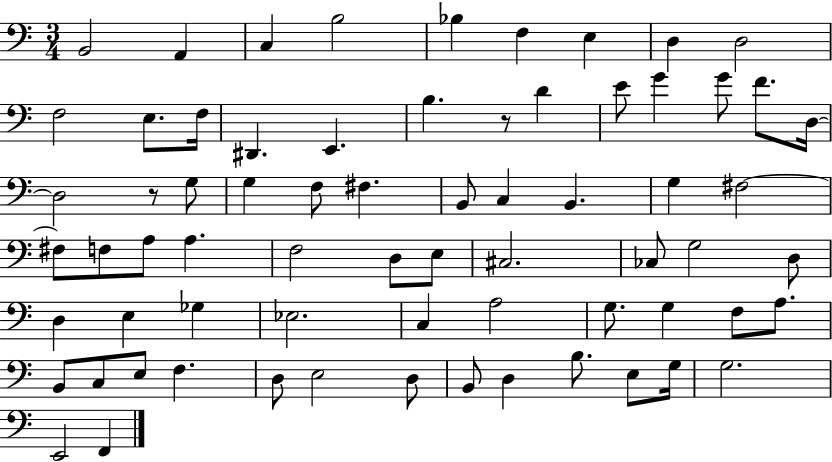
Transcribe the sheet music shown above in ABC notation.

X:1
T:
M:3/4
L:1/8
K:C clef=bass
B,,4 A,,2 | C,2 B,4 | _B,2 F,2 E,2 | D,2 D,4 |
F,4 E,3/2 F,/2 | ^D,,3 E,,3 | B,3 z D2 | E G2 G F3/2 D,/2- |
D,4 z G, | G,2 F, ^F,3 | B,, C,2 B,,3 | G,2 ^F,4- |
^F, =F, A, A,3 | F,4 D, E, | ^C,6 | _C, G,4 D, |
D,2 E,2 _G,2 | _E,6 | C,2 A,4 | G,3/2 G,2 F, A,3/2 |
B,, C, E, F,3 | D, E,4 D, | B,, D,2 B,3/2 E, G,/2 | G,6 |
E,,4 F,,2 |]